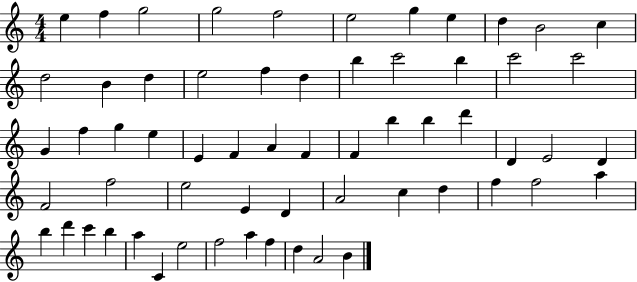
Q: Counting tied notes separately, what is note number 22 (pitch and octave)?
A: C6